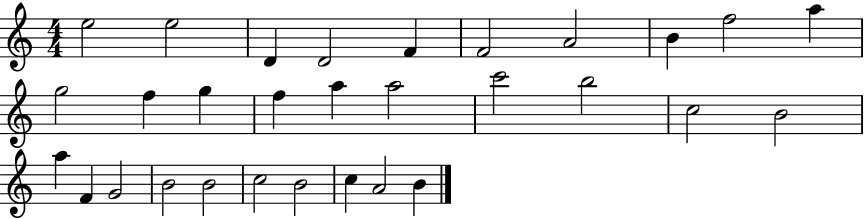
E5/h E5/h D4/q D4/h F4/q F4/h A4/h B4/q F5/h A5/q G5/h F5/q G5/q F5/q A5/q A5/h C6/h B5/h C5/h B4/h A5/q F4/q G4/h B4/h B4/h C5/h B4/h C5/q A4/h B4/q